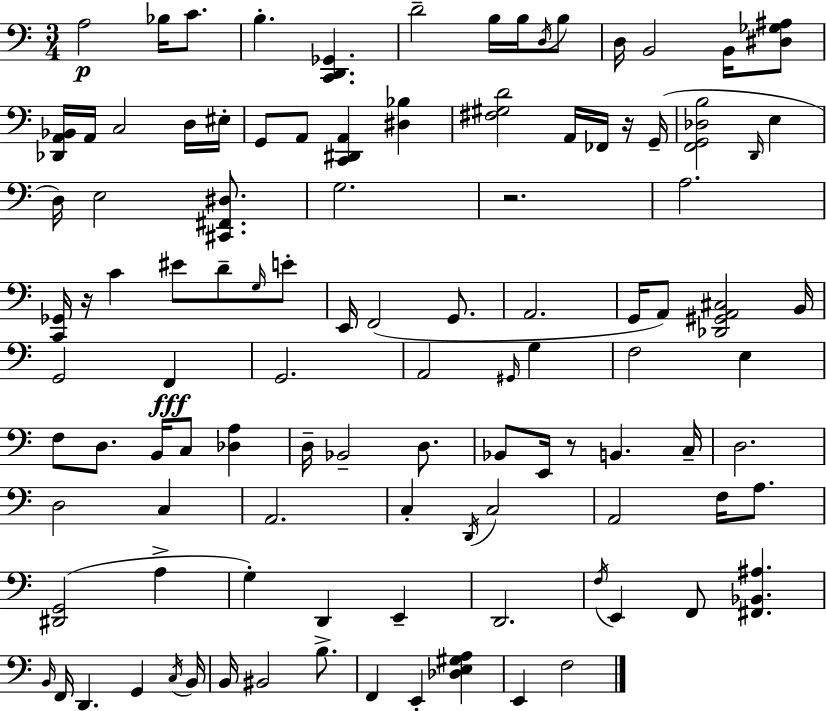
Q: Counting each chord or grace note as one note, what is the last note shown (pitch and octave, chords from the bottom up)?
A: F3